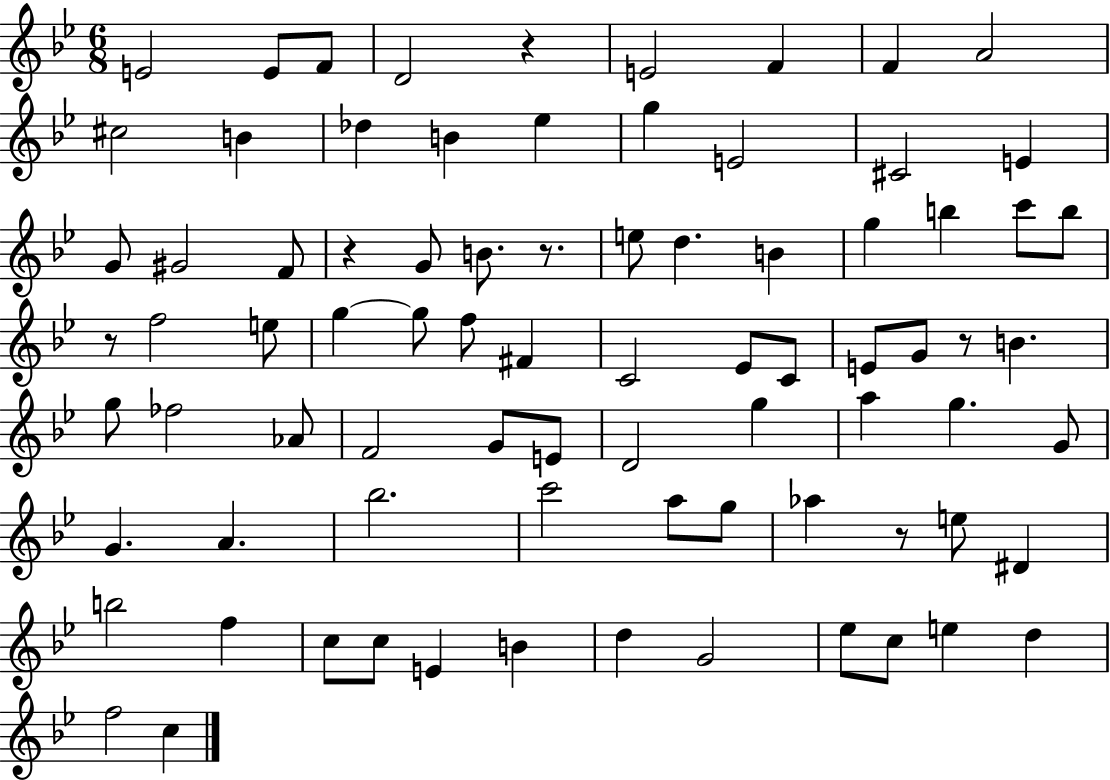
X:1
T:
M:6/8
L:1/8
K:Bb
=E4 =E F | D4 z2 | =E4 F2 | F2 A4 |
^c4 =B2 | _d2 =B2 e2 | g2 =E4 | ^C4 =E2 |
G ^G4 F | z2 G =B3/2 z3/2 | =e d3 =B2 | g2 =b2 c' =b |
z f4 =e | g2- g f ^F2 | C4 E C | =E G z =B3 |
g _f4 _A | F4 G =E | D4 g2 | a2 g3 G |
G3 A3 | b6 | c'4 a g | _a2 z =e ^D2 |
=b4 f2 | c c =E2 =B2 | d2 G4 | e c =e2 d2 |
f4 c2 |]